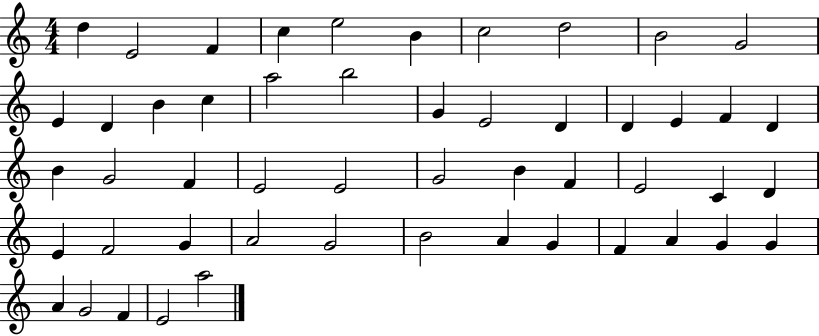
X:1
T:
M:4/4
L:1/8
K:C
d2 E4 F2 | c2 e4 B2 | c4 d4 | B4 G4 |
E2 D2 B2 c2 | a4 b4 | G2 E4 D2 | D2 E2 F2 D2 |
B2 G4 F2 | E4 E4 | G4 B2 F2 | E4 C2 D2 |
E2 F4 G2 | A4 G4 | B4 A2 G2 | F2 A2 G2 G2 |
A2 G4 F2 | E4 a4 |]